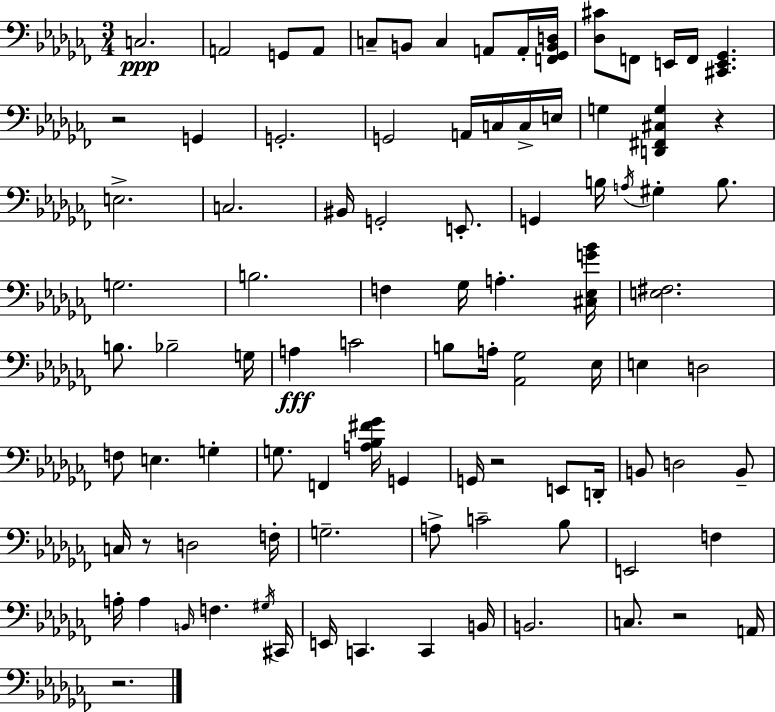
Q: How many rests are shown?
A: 6